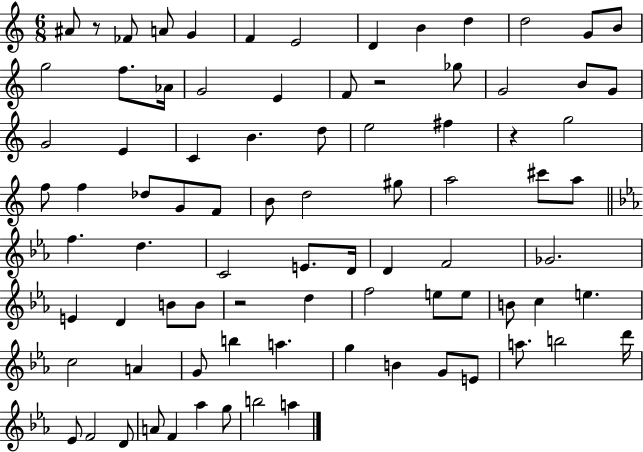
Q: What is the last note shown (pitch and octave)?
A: A5